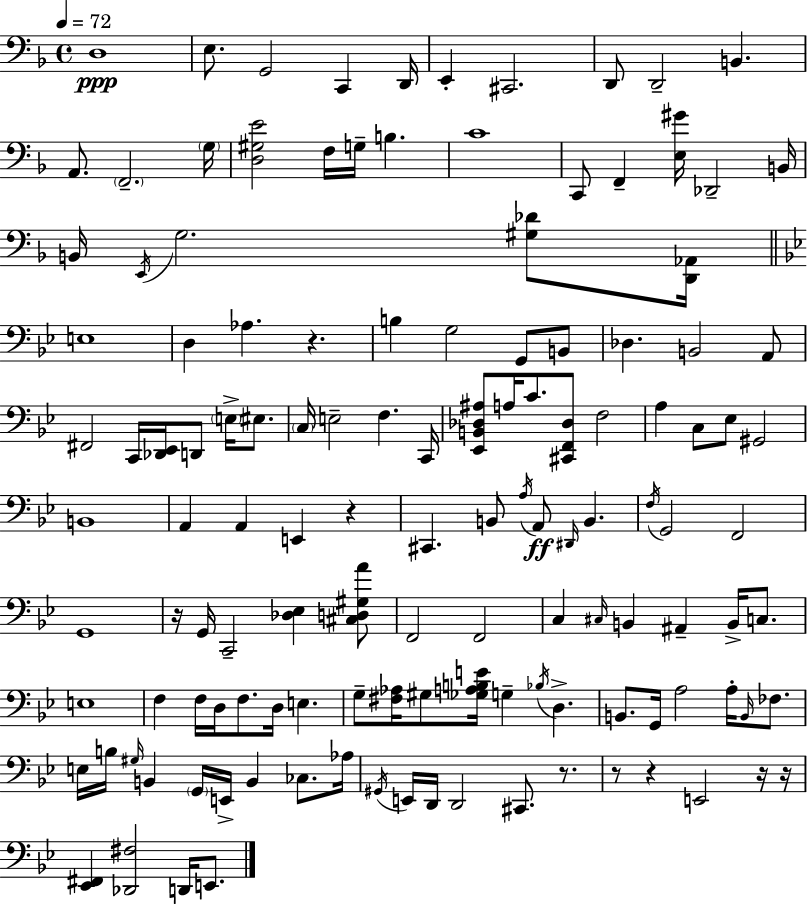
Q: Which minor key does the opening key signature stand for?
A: D minor